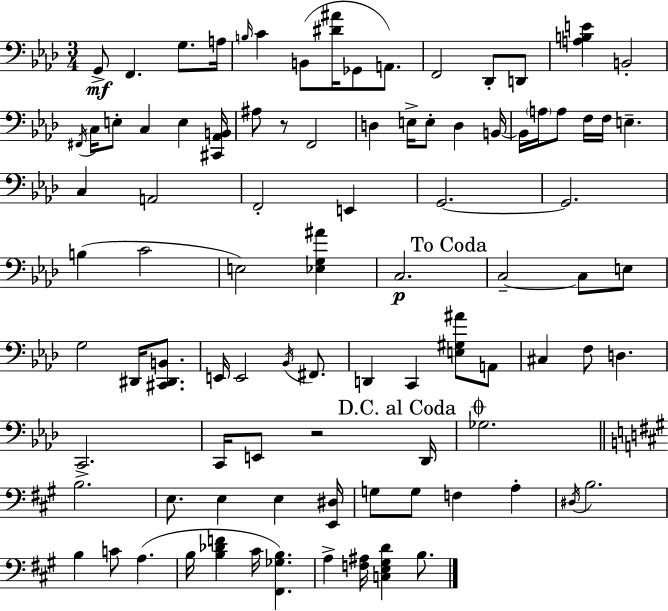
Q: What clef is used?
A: bass